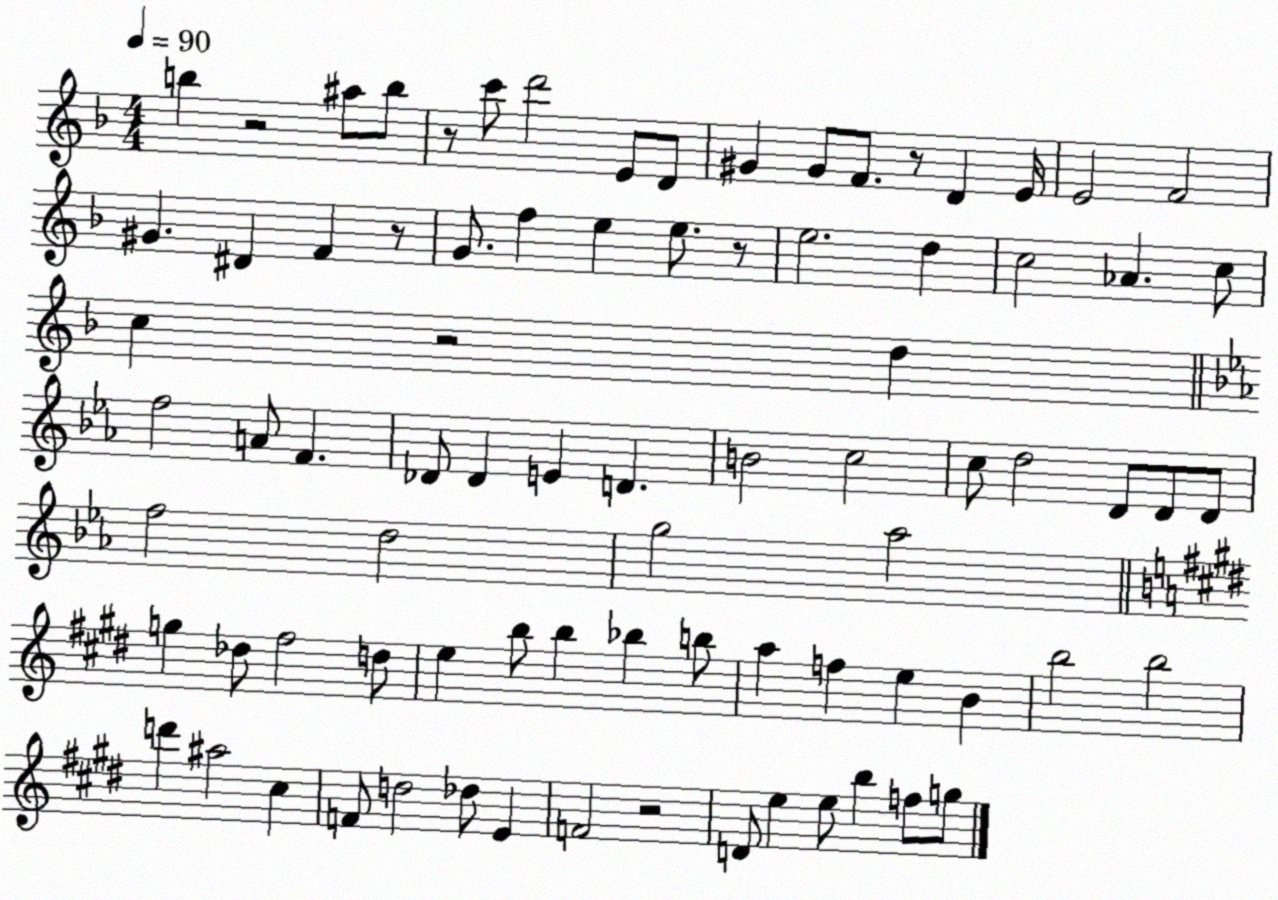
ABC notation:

X:1
T:
M:4/4
L:1/8
Q:1/4=90
K:F
=b2 z4 ^a =b | z c' d'4 E D | ^G2 ^G F3/2 z D2 E/2 | E4 F4 |
^G3 ^D2 F2 z | G3/2 f2 e2 e3/2 z | e6 d2 | c4 _A3 c |
c2 z4 d2 ||
K:Eb
f4 =A F3 | _D _D2 =E2 =D3 | =B4 c4 | c d4 D D D |
f4 d4 | g4 a4 ||
K:E
=g2 _d f4 =d | e2 b b2 _b2 =b | a2 =f2 e2 B2 | b4 b4 |
=d'2 ^a4 c2 | =F =d4 _d E2 | =F4 z4 | =D e2 e b2 =f =g |]